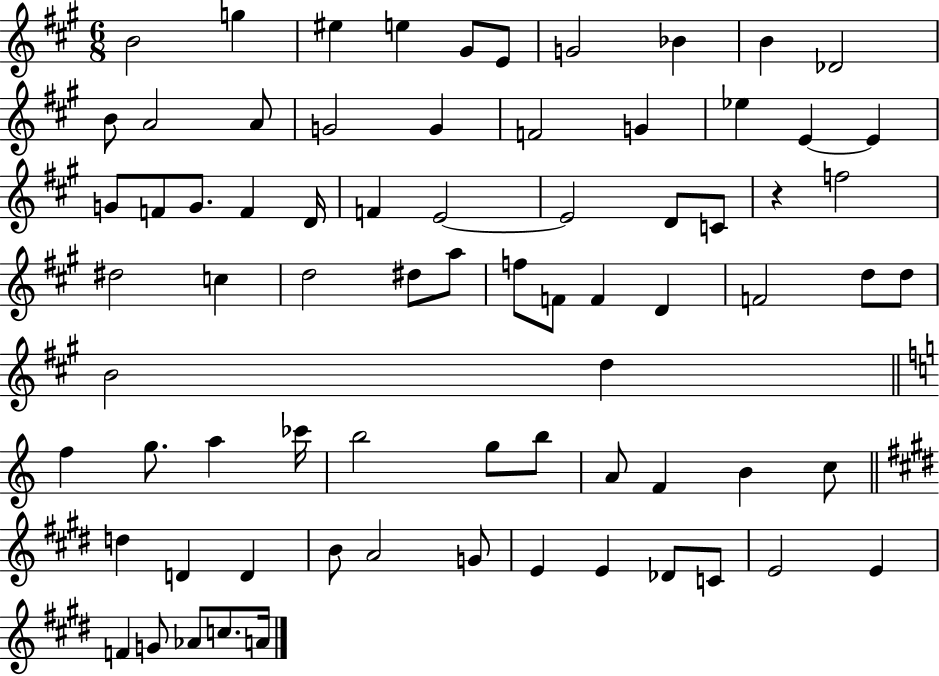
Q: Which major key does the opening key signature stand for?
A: A major